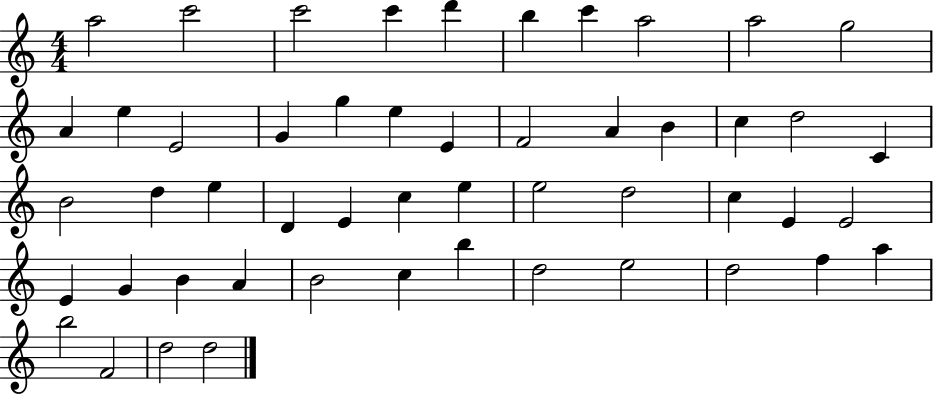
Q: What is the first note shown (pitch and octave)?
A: A5